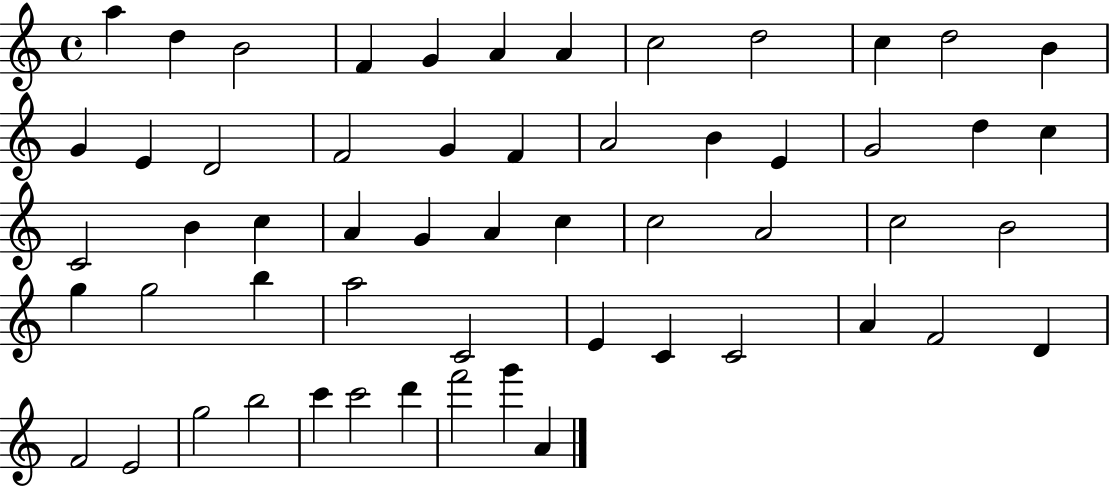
A5/q D5/q B4/h F4/q G4/q A4/q A4/q C5/h D5/h C5/q D5/h B4/q G4/q E4/q D4/h F4/h G4/q F4/q A4/h B4/q E4/q G4/h D5/q C5/q C4/h B4/q C5/q A4/q G4/q A4/q C5/q C5/h A4/h C5/h B4/h G5/q G5/h B5/q A5/h C4/h E4/q C4/q C4/h A4/q F4/h D4/q F4/h E4/h G5/h B5/h C6/q C6/h D6/q F6/h G6/q A4/q